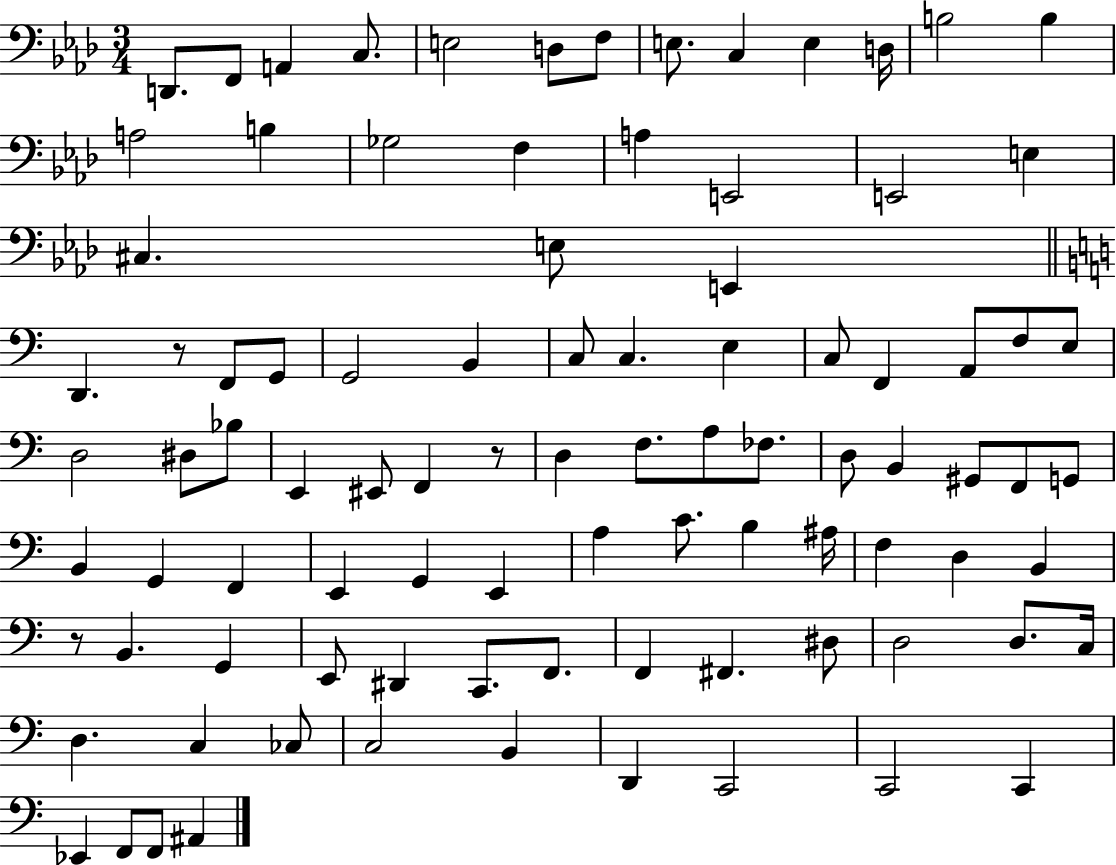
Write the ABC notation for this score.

X:1
T:
M:3/4
L:1/8
K:Ab clef=bass
=D,,3/2 F,, =A,,2 C,3/2 | =E,4 =D, F, | =E,3/2 C,2 =E,2 =D,/2 | =B,4 =B,2 |
=A,4 =B,2 | _G,4 F,2 | =A,2 =E,,4 | =E,,4 =E,2 |
^C,3 =E, =E,,2 ||
K:C clef=bass
D,,3 z F,, G,, | G,,4 B,,2 | C, C,3 E,2 | C, F,,2 A,, F, E, |
D,4 ^D, _B, | E,,2 ^E,, F,,2 z | D,2 F,3/2 A, _F,3/2 | D, B,,2 ^G,, F,, =G,, |
B,,2 G,,2 F,,2 | E,,2 G,,2 E,,2 | A,2 C3/2 B,2 ^A,/2 | F,2 D,2 B,,2 |
z B,,3 G,,2 | E,, ^D,,2 C,,3/2 F,,3/2 | F,,2 ^F,,3 ^D, | D,4 D,3/2 C,/2 |
D,3 C,2 _C, | C,4 B,,2 | D,,2 C,,4 | C,,4 C,,2 |
_E,,2 F,, F,, ^A,,2 |]